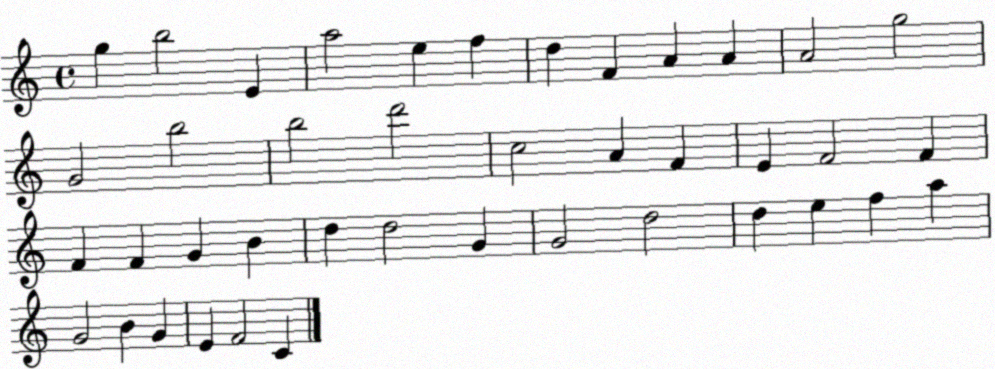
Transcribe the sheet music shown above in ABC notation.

X:1
T:
M:C
L:1/8
K:C
g2 b4 E2 | a4 e2 f2 | d2 F2 A2 A2 | A4 g4 |
G4 b4 | b4 d'4 | c4 A2 F2 | E2 F4 F2 |
F2 F2 G2 B2 | d2 d4 G2 | G4 d4 | d2 e2 f2 a2 |
G4 B2 G2 | E2 F4 C2 |]